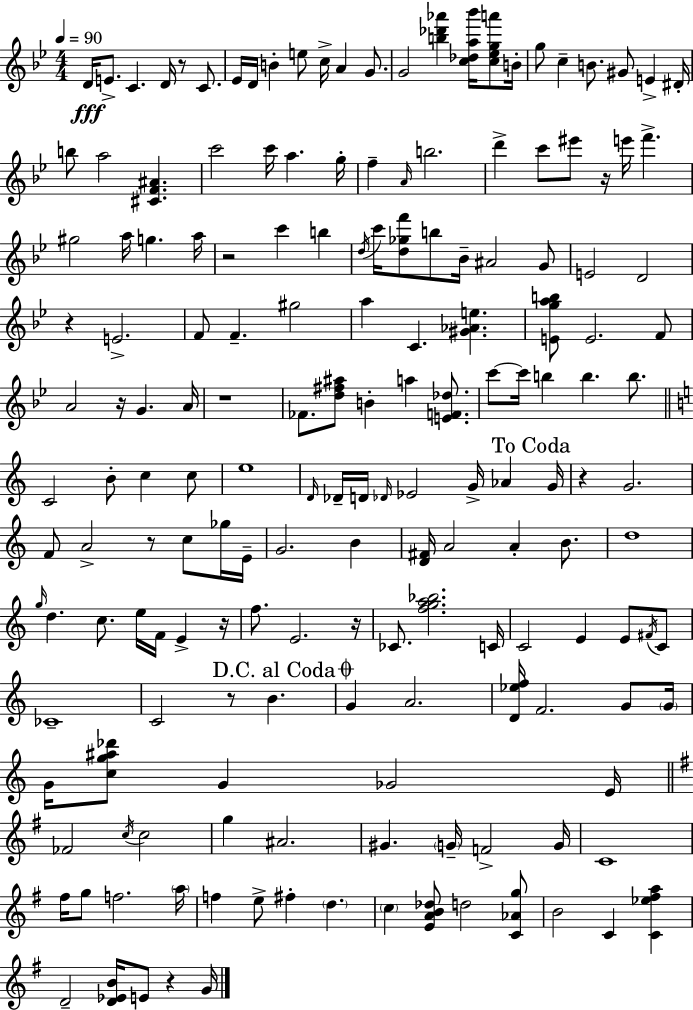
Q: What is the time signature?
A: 4/4